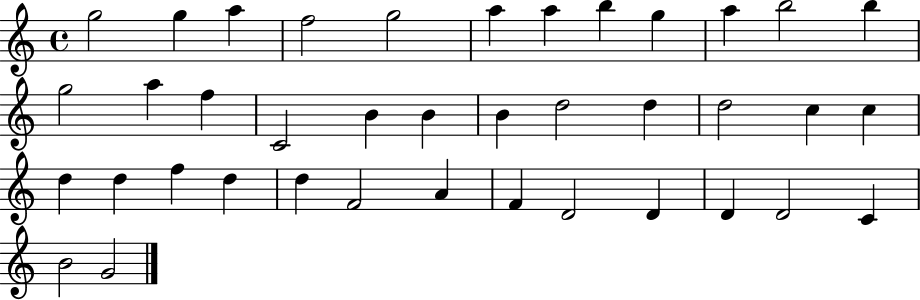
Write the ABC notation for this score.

X:1
T:
M:C
L:1/8
K:C
g4 g2 a2 | f4 g4 | a2 a2 b2 g2 | a2 b4 b2 |
g4 a2 f2 | C4 B2 B2 | B2 d4 d2 | d4 c2 c2 |
d2 d2 f2 d2 | d2 F4 A2 | F2 D4 D2 | D2 D4 C2 |
B4 G4 |]